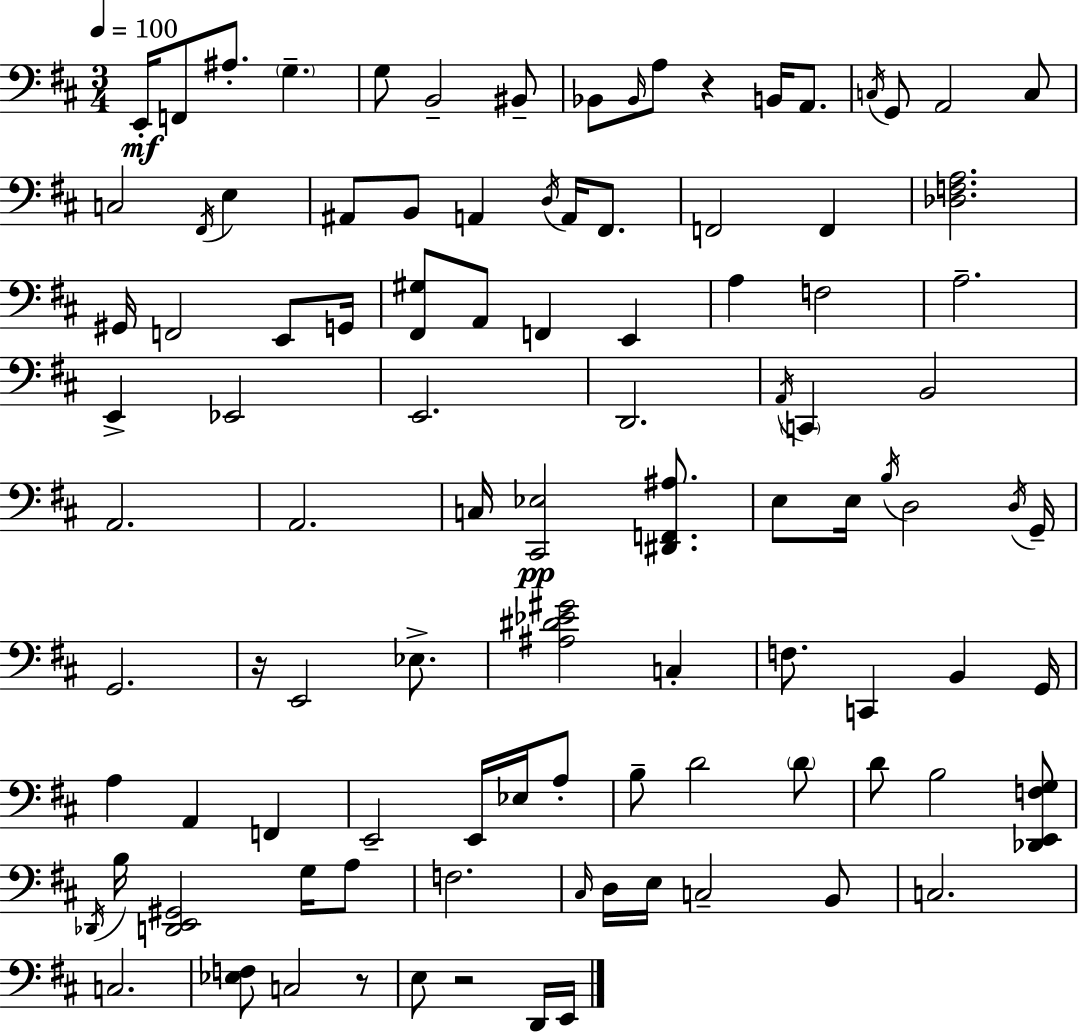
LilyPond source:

{
  \clef bass
  \numericTimeSignature
  \time 3/4
  \key d \major
  \tempo 4 = 100
  e,16-.\mf f,8 ais8.-. \parenthesize g4.-- | g8 b,2-- bis,8-- | bes,8 \grace { bes,16 } a8 r4 b,16 a,8. | \acciaccatura { c16 } g,8 a,2 c8 | \break c2 \acciaccatura { fis,16 } e4 | ais,8 b,8 a,4 \acciaccatura { d16 } a,16 fis,8. | f,2 f,4 | <des f a>2. | \break gis,16 f,2 e,8 g,16 | <fis, gis>8 a,8 f,4 e,4 | a4 f2 | a2.-- | \break e,4-> ees,2 | e,2. | d,2. | \acciaccatura { a,16 } \parenthesize c,4 b,2 | \break a,2. | a,2. | c16 <cis, ees>2\pp <dis, f, ais>8. | e8 e16 \acciaccatura { b16 } d2 \acciaccatura { d16 } g,16-- | \break g,2. | r16 e,2 ees8.-> | <ais dis' ees' gis'>2 c4-. | f8. c,4 b,4 g,16 | \break a4 a,4 f,4 | e,2-- e,16 ees16 a8-. | b8-- d'2 \parenthesize d'8 | d'8 b2 <des, e, f g>8 | \break \acciaccatura { des,16 } b16 <d, e, gis,>2 g16 a8 | f2. | \grace { cis16 } d16 e16 c2-- b,8 | c2. | \break c2. | <ees f>8 c2 r8 | e8 r2 d,16 e,16 | \bar "|."
}